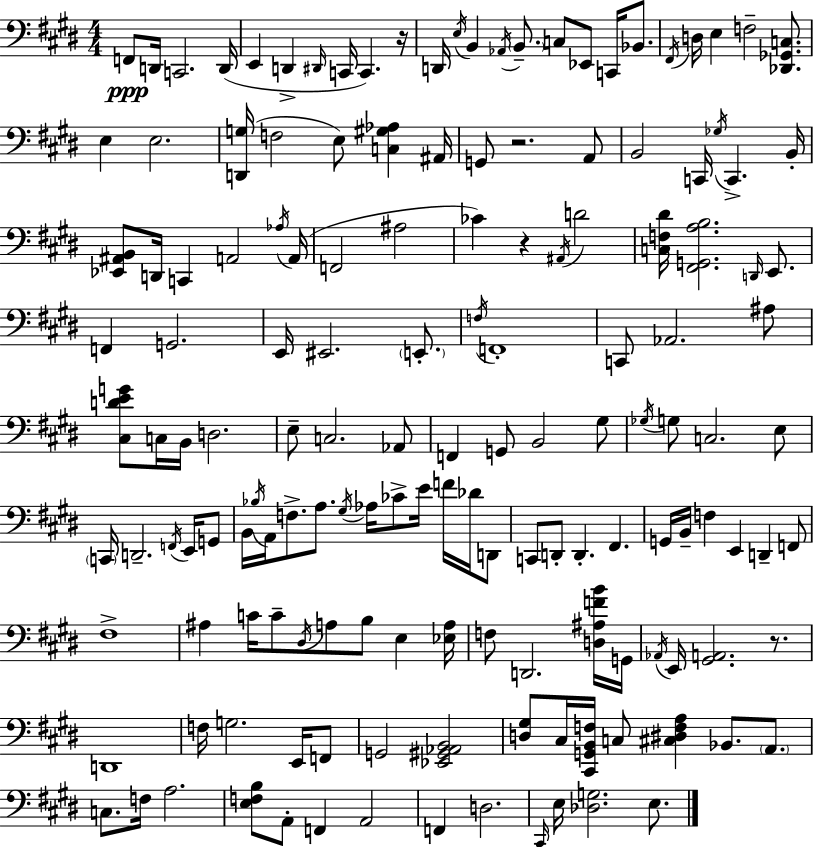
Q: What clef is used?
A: bass